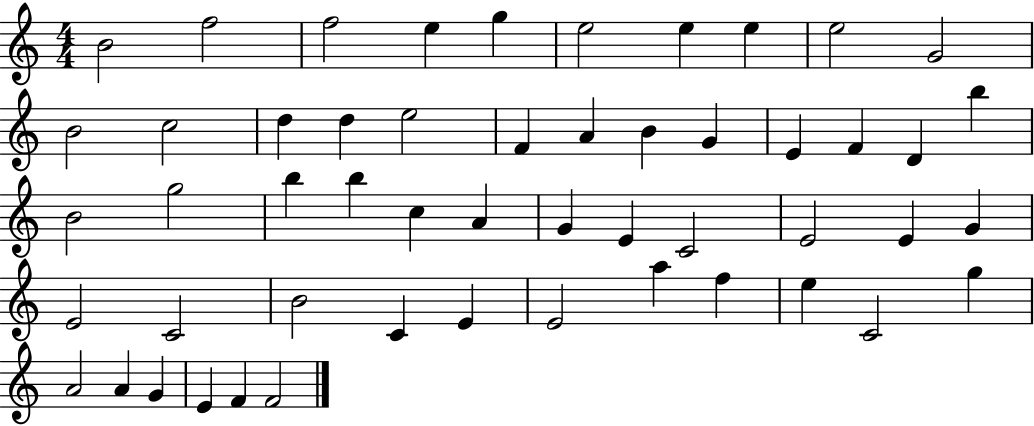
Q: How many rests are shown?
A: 0